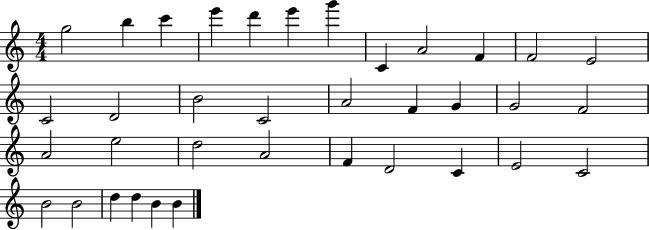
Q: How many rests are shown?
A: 0